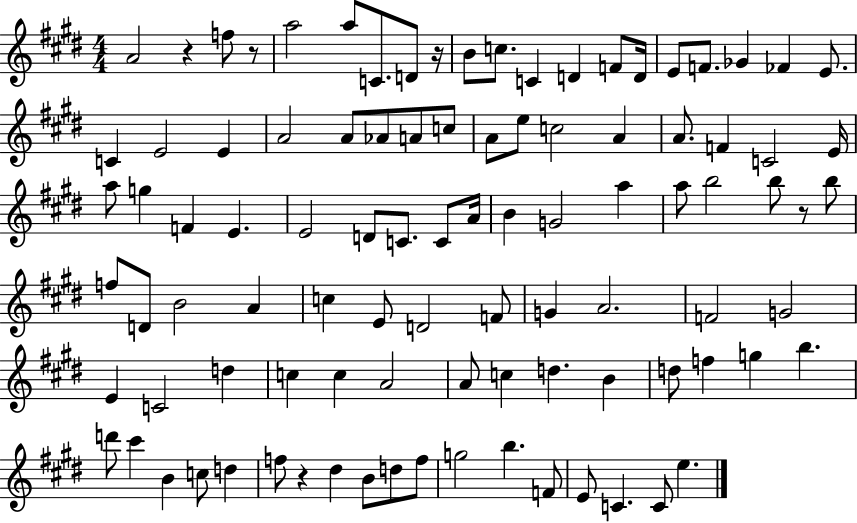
{
  \clef treble
  \numericTimeSignature
  \time 4/4
  \key e \major
  a'2 r4 f''8 r8 | a''2 a''8 c'8. d'8 r16 | b'8 c''8. c'4 d'4 f'8 d'16 | e'8 f'8. ges'4 fes'4 e'8. | \break c'4 e'2 e'4 | a'2 a'8 aes'8 a'8 c''8 | a'8 e''8 c''2 a'4 | a'8. f'4 c'2 e'16 | \break a''8 g''4 f'4 e'4. | e'2 d'8 c'8. c'8 a'16 | b'4 g'2 a''4 | a''8 b''2 b''8 r8 b''8 | \break f''8 d'8 b'2 a'4 | c''4 e'8 d'2 f'8 | g'4 a'2. | f'2 g'2 | \break e'4 c'2 d''4 | c''4 c''4 a'2 | a'8 c''4 d''4. b'4 | d''8 f''4 g''4 b''4. | \break d'''8 cis'''4 b'4 c''8 d''4 | f''8 r4 dis''4 b'8 d''8 f''8 | g''2 b''4. f'8 | e'8 c'4. c'8 e''4. | \break \bar "|."
}